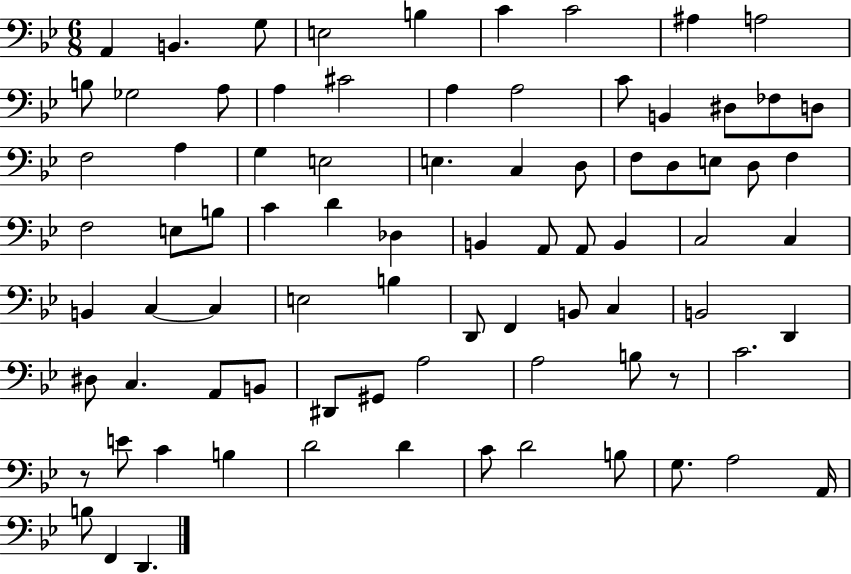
{
  \clef bass
  \numericTimeSignature
  \time 6/8
  \key bes \major
  a,4 b,4. g8 | e2 b4 | c'4 c'2 | ais4 a2 | \break b8 ges2 a8 | a4 cis'2 | a4 a2 | c'8 b,4 dis8 fes8 d8 | \break f2 a4 | g4 e2 | e4. c4 d8 | f8 d8 e8 d8 f4 | \break f2 e8 b8 | c'4 d'4 des4 | b,4 a,8 a,8 b,4 | c2 c4 | \break b,4 c4~ c4 | e2 b4 | d,8 f,4 b,8 c4 | b,2 d,4 | \break dis8 c4. a,8 b,8 | dis,8 gis,8 a2 | a2 b8 r8 | c'2. | \break r8 e'8 c'4 b4 | d'2 d'4 | c'8 d'2 b8 | g8. a2 a,16 | \break b8 f,4 d,4. | \bar "|."
}